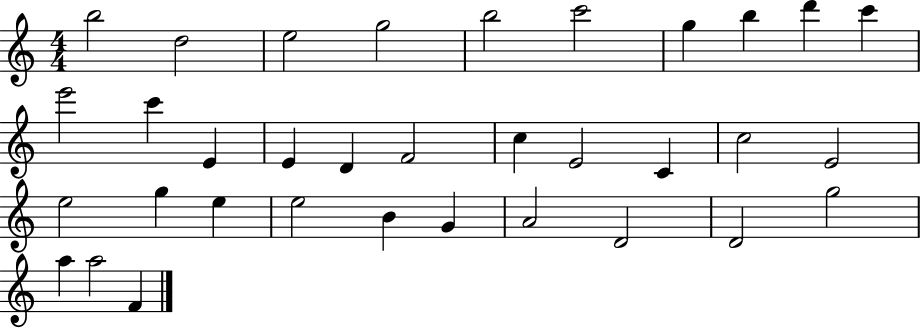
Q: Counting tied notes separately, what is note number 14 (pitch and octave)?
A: E4